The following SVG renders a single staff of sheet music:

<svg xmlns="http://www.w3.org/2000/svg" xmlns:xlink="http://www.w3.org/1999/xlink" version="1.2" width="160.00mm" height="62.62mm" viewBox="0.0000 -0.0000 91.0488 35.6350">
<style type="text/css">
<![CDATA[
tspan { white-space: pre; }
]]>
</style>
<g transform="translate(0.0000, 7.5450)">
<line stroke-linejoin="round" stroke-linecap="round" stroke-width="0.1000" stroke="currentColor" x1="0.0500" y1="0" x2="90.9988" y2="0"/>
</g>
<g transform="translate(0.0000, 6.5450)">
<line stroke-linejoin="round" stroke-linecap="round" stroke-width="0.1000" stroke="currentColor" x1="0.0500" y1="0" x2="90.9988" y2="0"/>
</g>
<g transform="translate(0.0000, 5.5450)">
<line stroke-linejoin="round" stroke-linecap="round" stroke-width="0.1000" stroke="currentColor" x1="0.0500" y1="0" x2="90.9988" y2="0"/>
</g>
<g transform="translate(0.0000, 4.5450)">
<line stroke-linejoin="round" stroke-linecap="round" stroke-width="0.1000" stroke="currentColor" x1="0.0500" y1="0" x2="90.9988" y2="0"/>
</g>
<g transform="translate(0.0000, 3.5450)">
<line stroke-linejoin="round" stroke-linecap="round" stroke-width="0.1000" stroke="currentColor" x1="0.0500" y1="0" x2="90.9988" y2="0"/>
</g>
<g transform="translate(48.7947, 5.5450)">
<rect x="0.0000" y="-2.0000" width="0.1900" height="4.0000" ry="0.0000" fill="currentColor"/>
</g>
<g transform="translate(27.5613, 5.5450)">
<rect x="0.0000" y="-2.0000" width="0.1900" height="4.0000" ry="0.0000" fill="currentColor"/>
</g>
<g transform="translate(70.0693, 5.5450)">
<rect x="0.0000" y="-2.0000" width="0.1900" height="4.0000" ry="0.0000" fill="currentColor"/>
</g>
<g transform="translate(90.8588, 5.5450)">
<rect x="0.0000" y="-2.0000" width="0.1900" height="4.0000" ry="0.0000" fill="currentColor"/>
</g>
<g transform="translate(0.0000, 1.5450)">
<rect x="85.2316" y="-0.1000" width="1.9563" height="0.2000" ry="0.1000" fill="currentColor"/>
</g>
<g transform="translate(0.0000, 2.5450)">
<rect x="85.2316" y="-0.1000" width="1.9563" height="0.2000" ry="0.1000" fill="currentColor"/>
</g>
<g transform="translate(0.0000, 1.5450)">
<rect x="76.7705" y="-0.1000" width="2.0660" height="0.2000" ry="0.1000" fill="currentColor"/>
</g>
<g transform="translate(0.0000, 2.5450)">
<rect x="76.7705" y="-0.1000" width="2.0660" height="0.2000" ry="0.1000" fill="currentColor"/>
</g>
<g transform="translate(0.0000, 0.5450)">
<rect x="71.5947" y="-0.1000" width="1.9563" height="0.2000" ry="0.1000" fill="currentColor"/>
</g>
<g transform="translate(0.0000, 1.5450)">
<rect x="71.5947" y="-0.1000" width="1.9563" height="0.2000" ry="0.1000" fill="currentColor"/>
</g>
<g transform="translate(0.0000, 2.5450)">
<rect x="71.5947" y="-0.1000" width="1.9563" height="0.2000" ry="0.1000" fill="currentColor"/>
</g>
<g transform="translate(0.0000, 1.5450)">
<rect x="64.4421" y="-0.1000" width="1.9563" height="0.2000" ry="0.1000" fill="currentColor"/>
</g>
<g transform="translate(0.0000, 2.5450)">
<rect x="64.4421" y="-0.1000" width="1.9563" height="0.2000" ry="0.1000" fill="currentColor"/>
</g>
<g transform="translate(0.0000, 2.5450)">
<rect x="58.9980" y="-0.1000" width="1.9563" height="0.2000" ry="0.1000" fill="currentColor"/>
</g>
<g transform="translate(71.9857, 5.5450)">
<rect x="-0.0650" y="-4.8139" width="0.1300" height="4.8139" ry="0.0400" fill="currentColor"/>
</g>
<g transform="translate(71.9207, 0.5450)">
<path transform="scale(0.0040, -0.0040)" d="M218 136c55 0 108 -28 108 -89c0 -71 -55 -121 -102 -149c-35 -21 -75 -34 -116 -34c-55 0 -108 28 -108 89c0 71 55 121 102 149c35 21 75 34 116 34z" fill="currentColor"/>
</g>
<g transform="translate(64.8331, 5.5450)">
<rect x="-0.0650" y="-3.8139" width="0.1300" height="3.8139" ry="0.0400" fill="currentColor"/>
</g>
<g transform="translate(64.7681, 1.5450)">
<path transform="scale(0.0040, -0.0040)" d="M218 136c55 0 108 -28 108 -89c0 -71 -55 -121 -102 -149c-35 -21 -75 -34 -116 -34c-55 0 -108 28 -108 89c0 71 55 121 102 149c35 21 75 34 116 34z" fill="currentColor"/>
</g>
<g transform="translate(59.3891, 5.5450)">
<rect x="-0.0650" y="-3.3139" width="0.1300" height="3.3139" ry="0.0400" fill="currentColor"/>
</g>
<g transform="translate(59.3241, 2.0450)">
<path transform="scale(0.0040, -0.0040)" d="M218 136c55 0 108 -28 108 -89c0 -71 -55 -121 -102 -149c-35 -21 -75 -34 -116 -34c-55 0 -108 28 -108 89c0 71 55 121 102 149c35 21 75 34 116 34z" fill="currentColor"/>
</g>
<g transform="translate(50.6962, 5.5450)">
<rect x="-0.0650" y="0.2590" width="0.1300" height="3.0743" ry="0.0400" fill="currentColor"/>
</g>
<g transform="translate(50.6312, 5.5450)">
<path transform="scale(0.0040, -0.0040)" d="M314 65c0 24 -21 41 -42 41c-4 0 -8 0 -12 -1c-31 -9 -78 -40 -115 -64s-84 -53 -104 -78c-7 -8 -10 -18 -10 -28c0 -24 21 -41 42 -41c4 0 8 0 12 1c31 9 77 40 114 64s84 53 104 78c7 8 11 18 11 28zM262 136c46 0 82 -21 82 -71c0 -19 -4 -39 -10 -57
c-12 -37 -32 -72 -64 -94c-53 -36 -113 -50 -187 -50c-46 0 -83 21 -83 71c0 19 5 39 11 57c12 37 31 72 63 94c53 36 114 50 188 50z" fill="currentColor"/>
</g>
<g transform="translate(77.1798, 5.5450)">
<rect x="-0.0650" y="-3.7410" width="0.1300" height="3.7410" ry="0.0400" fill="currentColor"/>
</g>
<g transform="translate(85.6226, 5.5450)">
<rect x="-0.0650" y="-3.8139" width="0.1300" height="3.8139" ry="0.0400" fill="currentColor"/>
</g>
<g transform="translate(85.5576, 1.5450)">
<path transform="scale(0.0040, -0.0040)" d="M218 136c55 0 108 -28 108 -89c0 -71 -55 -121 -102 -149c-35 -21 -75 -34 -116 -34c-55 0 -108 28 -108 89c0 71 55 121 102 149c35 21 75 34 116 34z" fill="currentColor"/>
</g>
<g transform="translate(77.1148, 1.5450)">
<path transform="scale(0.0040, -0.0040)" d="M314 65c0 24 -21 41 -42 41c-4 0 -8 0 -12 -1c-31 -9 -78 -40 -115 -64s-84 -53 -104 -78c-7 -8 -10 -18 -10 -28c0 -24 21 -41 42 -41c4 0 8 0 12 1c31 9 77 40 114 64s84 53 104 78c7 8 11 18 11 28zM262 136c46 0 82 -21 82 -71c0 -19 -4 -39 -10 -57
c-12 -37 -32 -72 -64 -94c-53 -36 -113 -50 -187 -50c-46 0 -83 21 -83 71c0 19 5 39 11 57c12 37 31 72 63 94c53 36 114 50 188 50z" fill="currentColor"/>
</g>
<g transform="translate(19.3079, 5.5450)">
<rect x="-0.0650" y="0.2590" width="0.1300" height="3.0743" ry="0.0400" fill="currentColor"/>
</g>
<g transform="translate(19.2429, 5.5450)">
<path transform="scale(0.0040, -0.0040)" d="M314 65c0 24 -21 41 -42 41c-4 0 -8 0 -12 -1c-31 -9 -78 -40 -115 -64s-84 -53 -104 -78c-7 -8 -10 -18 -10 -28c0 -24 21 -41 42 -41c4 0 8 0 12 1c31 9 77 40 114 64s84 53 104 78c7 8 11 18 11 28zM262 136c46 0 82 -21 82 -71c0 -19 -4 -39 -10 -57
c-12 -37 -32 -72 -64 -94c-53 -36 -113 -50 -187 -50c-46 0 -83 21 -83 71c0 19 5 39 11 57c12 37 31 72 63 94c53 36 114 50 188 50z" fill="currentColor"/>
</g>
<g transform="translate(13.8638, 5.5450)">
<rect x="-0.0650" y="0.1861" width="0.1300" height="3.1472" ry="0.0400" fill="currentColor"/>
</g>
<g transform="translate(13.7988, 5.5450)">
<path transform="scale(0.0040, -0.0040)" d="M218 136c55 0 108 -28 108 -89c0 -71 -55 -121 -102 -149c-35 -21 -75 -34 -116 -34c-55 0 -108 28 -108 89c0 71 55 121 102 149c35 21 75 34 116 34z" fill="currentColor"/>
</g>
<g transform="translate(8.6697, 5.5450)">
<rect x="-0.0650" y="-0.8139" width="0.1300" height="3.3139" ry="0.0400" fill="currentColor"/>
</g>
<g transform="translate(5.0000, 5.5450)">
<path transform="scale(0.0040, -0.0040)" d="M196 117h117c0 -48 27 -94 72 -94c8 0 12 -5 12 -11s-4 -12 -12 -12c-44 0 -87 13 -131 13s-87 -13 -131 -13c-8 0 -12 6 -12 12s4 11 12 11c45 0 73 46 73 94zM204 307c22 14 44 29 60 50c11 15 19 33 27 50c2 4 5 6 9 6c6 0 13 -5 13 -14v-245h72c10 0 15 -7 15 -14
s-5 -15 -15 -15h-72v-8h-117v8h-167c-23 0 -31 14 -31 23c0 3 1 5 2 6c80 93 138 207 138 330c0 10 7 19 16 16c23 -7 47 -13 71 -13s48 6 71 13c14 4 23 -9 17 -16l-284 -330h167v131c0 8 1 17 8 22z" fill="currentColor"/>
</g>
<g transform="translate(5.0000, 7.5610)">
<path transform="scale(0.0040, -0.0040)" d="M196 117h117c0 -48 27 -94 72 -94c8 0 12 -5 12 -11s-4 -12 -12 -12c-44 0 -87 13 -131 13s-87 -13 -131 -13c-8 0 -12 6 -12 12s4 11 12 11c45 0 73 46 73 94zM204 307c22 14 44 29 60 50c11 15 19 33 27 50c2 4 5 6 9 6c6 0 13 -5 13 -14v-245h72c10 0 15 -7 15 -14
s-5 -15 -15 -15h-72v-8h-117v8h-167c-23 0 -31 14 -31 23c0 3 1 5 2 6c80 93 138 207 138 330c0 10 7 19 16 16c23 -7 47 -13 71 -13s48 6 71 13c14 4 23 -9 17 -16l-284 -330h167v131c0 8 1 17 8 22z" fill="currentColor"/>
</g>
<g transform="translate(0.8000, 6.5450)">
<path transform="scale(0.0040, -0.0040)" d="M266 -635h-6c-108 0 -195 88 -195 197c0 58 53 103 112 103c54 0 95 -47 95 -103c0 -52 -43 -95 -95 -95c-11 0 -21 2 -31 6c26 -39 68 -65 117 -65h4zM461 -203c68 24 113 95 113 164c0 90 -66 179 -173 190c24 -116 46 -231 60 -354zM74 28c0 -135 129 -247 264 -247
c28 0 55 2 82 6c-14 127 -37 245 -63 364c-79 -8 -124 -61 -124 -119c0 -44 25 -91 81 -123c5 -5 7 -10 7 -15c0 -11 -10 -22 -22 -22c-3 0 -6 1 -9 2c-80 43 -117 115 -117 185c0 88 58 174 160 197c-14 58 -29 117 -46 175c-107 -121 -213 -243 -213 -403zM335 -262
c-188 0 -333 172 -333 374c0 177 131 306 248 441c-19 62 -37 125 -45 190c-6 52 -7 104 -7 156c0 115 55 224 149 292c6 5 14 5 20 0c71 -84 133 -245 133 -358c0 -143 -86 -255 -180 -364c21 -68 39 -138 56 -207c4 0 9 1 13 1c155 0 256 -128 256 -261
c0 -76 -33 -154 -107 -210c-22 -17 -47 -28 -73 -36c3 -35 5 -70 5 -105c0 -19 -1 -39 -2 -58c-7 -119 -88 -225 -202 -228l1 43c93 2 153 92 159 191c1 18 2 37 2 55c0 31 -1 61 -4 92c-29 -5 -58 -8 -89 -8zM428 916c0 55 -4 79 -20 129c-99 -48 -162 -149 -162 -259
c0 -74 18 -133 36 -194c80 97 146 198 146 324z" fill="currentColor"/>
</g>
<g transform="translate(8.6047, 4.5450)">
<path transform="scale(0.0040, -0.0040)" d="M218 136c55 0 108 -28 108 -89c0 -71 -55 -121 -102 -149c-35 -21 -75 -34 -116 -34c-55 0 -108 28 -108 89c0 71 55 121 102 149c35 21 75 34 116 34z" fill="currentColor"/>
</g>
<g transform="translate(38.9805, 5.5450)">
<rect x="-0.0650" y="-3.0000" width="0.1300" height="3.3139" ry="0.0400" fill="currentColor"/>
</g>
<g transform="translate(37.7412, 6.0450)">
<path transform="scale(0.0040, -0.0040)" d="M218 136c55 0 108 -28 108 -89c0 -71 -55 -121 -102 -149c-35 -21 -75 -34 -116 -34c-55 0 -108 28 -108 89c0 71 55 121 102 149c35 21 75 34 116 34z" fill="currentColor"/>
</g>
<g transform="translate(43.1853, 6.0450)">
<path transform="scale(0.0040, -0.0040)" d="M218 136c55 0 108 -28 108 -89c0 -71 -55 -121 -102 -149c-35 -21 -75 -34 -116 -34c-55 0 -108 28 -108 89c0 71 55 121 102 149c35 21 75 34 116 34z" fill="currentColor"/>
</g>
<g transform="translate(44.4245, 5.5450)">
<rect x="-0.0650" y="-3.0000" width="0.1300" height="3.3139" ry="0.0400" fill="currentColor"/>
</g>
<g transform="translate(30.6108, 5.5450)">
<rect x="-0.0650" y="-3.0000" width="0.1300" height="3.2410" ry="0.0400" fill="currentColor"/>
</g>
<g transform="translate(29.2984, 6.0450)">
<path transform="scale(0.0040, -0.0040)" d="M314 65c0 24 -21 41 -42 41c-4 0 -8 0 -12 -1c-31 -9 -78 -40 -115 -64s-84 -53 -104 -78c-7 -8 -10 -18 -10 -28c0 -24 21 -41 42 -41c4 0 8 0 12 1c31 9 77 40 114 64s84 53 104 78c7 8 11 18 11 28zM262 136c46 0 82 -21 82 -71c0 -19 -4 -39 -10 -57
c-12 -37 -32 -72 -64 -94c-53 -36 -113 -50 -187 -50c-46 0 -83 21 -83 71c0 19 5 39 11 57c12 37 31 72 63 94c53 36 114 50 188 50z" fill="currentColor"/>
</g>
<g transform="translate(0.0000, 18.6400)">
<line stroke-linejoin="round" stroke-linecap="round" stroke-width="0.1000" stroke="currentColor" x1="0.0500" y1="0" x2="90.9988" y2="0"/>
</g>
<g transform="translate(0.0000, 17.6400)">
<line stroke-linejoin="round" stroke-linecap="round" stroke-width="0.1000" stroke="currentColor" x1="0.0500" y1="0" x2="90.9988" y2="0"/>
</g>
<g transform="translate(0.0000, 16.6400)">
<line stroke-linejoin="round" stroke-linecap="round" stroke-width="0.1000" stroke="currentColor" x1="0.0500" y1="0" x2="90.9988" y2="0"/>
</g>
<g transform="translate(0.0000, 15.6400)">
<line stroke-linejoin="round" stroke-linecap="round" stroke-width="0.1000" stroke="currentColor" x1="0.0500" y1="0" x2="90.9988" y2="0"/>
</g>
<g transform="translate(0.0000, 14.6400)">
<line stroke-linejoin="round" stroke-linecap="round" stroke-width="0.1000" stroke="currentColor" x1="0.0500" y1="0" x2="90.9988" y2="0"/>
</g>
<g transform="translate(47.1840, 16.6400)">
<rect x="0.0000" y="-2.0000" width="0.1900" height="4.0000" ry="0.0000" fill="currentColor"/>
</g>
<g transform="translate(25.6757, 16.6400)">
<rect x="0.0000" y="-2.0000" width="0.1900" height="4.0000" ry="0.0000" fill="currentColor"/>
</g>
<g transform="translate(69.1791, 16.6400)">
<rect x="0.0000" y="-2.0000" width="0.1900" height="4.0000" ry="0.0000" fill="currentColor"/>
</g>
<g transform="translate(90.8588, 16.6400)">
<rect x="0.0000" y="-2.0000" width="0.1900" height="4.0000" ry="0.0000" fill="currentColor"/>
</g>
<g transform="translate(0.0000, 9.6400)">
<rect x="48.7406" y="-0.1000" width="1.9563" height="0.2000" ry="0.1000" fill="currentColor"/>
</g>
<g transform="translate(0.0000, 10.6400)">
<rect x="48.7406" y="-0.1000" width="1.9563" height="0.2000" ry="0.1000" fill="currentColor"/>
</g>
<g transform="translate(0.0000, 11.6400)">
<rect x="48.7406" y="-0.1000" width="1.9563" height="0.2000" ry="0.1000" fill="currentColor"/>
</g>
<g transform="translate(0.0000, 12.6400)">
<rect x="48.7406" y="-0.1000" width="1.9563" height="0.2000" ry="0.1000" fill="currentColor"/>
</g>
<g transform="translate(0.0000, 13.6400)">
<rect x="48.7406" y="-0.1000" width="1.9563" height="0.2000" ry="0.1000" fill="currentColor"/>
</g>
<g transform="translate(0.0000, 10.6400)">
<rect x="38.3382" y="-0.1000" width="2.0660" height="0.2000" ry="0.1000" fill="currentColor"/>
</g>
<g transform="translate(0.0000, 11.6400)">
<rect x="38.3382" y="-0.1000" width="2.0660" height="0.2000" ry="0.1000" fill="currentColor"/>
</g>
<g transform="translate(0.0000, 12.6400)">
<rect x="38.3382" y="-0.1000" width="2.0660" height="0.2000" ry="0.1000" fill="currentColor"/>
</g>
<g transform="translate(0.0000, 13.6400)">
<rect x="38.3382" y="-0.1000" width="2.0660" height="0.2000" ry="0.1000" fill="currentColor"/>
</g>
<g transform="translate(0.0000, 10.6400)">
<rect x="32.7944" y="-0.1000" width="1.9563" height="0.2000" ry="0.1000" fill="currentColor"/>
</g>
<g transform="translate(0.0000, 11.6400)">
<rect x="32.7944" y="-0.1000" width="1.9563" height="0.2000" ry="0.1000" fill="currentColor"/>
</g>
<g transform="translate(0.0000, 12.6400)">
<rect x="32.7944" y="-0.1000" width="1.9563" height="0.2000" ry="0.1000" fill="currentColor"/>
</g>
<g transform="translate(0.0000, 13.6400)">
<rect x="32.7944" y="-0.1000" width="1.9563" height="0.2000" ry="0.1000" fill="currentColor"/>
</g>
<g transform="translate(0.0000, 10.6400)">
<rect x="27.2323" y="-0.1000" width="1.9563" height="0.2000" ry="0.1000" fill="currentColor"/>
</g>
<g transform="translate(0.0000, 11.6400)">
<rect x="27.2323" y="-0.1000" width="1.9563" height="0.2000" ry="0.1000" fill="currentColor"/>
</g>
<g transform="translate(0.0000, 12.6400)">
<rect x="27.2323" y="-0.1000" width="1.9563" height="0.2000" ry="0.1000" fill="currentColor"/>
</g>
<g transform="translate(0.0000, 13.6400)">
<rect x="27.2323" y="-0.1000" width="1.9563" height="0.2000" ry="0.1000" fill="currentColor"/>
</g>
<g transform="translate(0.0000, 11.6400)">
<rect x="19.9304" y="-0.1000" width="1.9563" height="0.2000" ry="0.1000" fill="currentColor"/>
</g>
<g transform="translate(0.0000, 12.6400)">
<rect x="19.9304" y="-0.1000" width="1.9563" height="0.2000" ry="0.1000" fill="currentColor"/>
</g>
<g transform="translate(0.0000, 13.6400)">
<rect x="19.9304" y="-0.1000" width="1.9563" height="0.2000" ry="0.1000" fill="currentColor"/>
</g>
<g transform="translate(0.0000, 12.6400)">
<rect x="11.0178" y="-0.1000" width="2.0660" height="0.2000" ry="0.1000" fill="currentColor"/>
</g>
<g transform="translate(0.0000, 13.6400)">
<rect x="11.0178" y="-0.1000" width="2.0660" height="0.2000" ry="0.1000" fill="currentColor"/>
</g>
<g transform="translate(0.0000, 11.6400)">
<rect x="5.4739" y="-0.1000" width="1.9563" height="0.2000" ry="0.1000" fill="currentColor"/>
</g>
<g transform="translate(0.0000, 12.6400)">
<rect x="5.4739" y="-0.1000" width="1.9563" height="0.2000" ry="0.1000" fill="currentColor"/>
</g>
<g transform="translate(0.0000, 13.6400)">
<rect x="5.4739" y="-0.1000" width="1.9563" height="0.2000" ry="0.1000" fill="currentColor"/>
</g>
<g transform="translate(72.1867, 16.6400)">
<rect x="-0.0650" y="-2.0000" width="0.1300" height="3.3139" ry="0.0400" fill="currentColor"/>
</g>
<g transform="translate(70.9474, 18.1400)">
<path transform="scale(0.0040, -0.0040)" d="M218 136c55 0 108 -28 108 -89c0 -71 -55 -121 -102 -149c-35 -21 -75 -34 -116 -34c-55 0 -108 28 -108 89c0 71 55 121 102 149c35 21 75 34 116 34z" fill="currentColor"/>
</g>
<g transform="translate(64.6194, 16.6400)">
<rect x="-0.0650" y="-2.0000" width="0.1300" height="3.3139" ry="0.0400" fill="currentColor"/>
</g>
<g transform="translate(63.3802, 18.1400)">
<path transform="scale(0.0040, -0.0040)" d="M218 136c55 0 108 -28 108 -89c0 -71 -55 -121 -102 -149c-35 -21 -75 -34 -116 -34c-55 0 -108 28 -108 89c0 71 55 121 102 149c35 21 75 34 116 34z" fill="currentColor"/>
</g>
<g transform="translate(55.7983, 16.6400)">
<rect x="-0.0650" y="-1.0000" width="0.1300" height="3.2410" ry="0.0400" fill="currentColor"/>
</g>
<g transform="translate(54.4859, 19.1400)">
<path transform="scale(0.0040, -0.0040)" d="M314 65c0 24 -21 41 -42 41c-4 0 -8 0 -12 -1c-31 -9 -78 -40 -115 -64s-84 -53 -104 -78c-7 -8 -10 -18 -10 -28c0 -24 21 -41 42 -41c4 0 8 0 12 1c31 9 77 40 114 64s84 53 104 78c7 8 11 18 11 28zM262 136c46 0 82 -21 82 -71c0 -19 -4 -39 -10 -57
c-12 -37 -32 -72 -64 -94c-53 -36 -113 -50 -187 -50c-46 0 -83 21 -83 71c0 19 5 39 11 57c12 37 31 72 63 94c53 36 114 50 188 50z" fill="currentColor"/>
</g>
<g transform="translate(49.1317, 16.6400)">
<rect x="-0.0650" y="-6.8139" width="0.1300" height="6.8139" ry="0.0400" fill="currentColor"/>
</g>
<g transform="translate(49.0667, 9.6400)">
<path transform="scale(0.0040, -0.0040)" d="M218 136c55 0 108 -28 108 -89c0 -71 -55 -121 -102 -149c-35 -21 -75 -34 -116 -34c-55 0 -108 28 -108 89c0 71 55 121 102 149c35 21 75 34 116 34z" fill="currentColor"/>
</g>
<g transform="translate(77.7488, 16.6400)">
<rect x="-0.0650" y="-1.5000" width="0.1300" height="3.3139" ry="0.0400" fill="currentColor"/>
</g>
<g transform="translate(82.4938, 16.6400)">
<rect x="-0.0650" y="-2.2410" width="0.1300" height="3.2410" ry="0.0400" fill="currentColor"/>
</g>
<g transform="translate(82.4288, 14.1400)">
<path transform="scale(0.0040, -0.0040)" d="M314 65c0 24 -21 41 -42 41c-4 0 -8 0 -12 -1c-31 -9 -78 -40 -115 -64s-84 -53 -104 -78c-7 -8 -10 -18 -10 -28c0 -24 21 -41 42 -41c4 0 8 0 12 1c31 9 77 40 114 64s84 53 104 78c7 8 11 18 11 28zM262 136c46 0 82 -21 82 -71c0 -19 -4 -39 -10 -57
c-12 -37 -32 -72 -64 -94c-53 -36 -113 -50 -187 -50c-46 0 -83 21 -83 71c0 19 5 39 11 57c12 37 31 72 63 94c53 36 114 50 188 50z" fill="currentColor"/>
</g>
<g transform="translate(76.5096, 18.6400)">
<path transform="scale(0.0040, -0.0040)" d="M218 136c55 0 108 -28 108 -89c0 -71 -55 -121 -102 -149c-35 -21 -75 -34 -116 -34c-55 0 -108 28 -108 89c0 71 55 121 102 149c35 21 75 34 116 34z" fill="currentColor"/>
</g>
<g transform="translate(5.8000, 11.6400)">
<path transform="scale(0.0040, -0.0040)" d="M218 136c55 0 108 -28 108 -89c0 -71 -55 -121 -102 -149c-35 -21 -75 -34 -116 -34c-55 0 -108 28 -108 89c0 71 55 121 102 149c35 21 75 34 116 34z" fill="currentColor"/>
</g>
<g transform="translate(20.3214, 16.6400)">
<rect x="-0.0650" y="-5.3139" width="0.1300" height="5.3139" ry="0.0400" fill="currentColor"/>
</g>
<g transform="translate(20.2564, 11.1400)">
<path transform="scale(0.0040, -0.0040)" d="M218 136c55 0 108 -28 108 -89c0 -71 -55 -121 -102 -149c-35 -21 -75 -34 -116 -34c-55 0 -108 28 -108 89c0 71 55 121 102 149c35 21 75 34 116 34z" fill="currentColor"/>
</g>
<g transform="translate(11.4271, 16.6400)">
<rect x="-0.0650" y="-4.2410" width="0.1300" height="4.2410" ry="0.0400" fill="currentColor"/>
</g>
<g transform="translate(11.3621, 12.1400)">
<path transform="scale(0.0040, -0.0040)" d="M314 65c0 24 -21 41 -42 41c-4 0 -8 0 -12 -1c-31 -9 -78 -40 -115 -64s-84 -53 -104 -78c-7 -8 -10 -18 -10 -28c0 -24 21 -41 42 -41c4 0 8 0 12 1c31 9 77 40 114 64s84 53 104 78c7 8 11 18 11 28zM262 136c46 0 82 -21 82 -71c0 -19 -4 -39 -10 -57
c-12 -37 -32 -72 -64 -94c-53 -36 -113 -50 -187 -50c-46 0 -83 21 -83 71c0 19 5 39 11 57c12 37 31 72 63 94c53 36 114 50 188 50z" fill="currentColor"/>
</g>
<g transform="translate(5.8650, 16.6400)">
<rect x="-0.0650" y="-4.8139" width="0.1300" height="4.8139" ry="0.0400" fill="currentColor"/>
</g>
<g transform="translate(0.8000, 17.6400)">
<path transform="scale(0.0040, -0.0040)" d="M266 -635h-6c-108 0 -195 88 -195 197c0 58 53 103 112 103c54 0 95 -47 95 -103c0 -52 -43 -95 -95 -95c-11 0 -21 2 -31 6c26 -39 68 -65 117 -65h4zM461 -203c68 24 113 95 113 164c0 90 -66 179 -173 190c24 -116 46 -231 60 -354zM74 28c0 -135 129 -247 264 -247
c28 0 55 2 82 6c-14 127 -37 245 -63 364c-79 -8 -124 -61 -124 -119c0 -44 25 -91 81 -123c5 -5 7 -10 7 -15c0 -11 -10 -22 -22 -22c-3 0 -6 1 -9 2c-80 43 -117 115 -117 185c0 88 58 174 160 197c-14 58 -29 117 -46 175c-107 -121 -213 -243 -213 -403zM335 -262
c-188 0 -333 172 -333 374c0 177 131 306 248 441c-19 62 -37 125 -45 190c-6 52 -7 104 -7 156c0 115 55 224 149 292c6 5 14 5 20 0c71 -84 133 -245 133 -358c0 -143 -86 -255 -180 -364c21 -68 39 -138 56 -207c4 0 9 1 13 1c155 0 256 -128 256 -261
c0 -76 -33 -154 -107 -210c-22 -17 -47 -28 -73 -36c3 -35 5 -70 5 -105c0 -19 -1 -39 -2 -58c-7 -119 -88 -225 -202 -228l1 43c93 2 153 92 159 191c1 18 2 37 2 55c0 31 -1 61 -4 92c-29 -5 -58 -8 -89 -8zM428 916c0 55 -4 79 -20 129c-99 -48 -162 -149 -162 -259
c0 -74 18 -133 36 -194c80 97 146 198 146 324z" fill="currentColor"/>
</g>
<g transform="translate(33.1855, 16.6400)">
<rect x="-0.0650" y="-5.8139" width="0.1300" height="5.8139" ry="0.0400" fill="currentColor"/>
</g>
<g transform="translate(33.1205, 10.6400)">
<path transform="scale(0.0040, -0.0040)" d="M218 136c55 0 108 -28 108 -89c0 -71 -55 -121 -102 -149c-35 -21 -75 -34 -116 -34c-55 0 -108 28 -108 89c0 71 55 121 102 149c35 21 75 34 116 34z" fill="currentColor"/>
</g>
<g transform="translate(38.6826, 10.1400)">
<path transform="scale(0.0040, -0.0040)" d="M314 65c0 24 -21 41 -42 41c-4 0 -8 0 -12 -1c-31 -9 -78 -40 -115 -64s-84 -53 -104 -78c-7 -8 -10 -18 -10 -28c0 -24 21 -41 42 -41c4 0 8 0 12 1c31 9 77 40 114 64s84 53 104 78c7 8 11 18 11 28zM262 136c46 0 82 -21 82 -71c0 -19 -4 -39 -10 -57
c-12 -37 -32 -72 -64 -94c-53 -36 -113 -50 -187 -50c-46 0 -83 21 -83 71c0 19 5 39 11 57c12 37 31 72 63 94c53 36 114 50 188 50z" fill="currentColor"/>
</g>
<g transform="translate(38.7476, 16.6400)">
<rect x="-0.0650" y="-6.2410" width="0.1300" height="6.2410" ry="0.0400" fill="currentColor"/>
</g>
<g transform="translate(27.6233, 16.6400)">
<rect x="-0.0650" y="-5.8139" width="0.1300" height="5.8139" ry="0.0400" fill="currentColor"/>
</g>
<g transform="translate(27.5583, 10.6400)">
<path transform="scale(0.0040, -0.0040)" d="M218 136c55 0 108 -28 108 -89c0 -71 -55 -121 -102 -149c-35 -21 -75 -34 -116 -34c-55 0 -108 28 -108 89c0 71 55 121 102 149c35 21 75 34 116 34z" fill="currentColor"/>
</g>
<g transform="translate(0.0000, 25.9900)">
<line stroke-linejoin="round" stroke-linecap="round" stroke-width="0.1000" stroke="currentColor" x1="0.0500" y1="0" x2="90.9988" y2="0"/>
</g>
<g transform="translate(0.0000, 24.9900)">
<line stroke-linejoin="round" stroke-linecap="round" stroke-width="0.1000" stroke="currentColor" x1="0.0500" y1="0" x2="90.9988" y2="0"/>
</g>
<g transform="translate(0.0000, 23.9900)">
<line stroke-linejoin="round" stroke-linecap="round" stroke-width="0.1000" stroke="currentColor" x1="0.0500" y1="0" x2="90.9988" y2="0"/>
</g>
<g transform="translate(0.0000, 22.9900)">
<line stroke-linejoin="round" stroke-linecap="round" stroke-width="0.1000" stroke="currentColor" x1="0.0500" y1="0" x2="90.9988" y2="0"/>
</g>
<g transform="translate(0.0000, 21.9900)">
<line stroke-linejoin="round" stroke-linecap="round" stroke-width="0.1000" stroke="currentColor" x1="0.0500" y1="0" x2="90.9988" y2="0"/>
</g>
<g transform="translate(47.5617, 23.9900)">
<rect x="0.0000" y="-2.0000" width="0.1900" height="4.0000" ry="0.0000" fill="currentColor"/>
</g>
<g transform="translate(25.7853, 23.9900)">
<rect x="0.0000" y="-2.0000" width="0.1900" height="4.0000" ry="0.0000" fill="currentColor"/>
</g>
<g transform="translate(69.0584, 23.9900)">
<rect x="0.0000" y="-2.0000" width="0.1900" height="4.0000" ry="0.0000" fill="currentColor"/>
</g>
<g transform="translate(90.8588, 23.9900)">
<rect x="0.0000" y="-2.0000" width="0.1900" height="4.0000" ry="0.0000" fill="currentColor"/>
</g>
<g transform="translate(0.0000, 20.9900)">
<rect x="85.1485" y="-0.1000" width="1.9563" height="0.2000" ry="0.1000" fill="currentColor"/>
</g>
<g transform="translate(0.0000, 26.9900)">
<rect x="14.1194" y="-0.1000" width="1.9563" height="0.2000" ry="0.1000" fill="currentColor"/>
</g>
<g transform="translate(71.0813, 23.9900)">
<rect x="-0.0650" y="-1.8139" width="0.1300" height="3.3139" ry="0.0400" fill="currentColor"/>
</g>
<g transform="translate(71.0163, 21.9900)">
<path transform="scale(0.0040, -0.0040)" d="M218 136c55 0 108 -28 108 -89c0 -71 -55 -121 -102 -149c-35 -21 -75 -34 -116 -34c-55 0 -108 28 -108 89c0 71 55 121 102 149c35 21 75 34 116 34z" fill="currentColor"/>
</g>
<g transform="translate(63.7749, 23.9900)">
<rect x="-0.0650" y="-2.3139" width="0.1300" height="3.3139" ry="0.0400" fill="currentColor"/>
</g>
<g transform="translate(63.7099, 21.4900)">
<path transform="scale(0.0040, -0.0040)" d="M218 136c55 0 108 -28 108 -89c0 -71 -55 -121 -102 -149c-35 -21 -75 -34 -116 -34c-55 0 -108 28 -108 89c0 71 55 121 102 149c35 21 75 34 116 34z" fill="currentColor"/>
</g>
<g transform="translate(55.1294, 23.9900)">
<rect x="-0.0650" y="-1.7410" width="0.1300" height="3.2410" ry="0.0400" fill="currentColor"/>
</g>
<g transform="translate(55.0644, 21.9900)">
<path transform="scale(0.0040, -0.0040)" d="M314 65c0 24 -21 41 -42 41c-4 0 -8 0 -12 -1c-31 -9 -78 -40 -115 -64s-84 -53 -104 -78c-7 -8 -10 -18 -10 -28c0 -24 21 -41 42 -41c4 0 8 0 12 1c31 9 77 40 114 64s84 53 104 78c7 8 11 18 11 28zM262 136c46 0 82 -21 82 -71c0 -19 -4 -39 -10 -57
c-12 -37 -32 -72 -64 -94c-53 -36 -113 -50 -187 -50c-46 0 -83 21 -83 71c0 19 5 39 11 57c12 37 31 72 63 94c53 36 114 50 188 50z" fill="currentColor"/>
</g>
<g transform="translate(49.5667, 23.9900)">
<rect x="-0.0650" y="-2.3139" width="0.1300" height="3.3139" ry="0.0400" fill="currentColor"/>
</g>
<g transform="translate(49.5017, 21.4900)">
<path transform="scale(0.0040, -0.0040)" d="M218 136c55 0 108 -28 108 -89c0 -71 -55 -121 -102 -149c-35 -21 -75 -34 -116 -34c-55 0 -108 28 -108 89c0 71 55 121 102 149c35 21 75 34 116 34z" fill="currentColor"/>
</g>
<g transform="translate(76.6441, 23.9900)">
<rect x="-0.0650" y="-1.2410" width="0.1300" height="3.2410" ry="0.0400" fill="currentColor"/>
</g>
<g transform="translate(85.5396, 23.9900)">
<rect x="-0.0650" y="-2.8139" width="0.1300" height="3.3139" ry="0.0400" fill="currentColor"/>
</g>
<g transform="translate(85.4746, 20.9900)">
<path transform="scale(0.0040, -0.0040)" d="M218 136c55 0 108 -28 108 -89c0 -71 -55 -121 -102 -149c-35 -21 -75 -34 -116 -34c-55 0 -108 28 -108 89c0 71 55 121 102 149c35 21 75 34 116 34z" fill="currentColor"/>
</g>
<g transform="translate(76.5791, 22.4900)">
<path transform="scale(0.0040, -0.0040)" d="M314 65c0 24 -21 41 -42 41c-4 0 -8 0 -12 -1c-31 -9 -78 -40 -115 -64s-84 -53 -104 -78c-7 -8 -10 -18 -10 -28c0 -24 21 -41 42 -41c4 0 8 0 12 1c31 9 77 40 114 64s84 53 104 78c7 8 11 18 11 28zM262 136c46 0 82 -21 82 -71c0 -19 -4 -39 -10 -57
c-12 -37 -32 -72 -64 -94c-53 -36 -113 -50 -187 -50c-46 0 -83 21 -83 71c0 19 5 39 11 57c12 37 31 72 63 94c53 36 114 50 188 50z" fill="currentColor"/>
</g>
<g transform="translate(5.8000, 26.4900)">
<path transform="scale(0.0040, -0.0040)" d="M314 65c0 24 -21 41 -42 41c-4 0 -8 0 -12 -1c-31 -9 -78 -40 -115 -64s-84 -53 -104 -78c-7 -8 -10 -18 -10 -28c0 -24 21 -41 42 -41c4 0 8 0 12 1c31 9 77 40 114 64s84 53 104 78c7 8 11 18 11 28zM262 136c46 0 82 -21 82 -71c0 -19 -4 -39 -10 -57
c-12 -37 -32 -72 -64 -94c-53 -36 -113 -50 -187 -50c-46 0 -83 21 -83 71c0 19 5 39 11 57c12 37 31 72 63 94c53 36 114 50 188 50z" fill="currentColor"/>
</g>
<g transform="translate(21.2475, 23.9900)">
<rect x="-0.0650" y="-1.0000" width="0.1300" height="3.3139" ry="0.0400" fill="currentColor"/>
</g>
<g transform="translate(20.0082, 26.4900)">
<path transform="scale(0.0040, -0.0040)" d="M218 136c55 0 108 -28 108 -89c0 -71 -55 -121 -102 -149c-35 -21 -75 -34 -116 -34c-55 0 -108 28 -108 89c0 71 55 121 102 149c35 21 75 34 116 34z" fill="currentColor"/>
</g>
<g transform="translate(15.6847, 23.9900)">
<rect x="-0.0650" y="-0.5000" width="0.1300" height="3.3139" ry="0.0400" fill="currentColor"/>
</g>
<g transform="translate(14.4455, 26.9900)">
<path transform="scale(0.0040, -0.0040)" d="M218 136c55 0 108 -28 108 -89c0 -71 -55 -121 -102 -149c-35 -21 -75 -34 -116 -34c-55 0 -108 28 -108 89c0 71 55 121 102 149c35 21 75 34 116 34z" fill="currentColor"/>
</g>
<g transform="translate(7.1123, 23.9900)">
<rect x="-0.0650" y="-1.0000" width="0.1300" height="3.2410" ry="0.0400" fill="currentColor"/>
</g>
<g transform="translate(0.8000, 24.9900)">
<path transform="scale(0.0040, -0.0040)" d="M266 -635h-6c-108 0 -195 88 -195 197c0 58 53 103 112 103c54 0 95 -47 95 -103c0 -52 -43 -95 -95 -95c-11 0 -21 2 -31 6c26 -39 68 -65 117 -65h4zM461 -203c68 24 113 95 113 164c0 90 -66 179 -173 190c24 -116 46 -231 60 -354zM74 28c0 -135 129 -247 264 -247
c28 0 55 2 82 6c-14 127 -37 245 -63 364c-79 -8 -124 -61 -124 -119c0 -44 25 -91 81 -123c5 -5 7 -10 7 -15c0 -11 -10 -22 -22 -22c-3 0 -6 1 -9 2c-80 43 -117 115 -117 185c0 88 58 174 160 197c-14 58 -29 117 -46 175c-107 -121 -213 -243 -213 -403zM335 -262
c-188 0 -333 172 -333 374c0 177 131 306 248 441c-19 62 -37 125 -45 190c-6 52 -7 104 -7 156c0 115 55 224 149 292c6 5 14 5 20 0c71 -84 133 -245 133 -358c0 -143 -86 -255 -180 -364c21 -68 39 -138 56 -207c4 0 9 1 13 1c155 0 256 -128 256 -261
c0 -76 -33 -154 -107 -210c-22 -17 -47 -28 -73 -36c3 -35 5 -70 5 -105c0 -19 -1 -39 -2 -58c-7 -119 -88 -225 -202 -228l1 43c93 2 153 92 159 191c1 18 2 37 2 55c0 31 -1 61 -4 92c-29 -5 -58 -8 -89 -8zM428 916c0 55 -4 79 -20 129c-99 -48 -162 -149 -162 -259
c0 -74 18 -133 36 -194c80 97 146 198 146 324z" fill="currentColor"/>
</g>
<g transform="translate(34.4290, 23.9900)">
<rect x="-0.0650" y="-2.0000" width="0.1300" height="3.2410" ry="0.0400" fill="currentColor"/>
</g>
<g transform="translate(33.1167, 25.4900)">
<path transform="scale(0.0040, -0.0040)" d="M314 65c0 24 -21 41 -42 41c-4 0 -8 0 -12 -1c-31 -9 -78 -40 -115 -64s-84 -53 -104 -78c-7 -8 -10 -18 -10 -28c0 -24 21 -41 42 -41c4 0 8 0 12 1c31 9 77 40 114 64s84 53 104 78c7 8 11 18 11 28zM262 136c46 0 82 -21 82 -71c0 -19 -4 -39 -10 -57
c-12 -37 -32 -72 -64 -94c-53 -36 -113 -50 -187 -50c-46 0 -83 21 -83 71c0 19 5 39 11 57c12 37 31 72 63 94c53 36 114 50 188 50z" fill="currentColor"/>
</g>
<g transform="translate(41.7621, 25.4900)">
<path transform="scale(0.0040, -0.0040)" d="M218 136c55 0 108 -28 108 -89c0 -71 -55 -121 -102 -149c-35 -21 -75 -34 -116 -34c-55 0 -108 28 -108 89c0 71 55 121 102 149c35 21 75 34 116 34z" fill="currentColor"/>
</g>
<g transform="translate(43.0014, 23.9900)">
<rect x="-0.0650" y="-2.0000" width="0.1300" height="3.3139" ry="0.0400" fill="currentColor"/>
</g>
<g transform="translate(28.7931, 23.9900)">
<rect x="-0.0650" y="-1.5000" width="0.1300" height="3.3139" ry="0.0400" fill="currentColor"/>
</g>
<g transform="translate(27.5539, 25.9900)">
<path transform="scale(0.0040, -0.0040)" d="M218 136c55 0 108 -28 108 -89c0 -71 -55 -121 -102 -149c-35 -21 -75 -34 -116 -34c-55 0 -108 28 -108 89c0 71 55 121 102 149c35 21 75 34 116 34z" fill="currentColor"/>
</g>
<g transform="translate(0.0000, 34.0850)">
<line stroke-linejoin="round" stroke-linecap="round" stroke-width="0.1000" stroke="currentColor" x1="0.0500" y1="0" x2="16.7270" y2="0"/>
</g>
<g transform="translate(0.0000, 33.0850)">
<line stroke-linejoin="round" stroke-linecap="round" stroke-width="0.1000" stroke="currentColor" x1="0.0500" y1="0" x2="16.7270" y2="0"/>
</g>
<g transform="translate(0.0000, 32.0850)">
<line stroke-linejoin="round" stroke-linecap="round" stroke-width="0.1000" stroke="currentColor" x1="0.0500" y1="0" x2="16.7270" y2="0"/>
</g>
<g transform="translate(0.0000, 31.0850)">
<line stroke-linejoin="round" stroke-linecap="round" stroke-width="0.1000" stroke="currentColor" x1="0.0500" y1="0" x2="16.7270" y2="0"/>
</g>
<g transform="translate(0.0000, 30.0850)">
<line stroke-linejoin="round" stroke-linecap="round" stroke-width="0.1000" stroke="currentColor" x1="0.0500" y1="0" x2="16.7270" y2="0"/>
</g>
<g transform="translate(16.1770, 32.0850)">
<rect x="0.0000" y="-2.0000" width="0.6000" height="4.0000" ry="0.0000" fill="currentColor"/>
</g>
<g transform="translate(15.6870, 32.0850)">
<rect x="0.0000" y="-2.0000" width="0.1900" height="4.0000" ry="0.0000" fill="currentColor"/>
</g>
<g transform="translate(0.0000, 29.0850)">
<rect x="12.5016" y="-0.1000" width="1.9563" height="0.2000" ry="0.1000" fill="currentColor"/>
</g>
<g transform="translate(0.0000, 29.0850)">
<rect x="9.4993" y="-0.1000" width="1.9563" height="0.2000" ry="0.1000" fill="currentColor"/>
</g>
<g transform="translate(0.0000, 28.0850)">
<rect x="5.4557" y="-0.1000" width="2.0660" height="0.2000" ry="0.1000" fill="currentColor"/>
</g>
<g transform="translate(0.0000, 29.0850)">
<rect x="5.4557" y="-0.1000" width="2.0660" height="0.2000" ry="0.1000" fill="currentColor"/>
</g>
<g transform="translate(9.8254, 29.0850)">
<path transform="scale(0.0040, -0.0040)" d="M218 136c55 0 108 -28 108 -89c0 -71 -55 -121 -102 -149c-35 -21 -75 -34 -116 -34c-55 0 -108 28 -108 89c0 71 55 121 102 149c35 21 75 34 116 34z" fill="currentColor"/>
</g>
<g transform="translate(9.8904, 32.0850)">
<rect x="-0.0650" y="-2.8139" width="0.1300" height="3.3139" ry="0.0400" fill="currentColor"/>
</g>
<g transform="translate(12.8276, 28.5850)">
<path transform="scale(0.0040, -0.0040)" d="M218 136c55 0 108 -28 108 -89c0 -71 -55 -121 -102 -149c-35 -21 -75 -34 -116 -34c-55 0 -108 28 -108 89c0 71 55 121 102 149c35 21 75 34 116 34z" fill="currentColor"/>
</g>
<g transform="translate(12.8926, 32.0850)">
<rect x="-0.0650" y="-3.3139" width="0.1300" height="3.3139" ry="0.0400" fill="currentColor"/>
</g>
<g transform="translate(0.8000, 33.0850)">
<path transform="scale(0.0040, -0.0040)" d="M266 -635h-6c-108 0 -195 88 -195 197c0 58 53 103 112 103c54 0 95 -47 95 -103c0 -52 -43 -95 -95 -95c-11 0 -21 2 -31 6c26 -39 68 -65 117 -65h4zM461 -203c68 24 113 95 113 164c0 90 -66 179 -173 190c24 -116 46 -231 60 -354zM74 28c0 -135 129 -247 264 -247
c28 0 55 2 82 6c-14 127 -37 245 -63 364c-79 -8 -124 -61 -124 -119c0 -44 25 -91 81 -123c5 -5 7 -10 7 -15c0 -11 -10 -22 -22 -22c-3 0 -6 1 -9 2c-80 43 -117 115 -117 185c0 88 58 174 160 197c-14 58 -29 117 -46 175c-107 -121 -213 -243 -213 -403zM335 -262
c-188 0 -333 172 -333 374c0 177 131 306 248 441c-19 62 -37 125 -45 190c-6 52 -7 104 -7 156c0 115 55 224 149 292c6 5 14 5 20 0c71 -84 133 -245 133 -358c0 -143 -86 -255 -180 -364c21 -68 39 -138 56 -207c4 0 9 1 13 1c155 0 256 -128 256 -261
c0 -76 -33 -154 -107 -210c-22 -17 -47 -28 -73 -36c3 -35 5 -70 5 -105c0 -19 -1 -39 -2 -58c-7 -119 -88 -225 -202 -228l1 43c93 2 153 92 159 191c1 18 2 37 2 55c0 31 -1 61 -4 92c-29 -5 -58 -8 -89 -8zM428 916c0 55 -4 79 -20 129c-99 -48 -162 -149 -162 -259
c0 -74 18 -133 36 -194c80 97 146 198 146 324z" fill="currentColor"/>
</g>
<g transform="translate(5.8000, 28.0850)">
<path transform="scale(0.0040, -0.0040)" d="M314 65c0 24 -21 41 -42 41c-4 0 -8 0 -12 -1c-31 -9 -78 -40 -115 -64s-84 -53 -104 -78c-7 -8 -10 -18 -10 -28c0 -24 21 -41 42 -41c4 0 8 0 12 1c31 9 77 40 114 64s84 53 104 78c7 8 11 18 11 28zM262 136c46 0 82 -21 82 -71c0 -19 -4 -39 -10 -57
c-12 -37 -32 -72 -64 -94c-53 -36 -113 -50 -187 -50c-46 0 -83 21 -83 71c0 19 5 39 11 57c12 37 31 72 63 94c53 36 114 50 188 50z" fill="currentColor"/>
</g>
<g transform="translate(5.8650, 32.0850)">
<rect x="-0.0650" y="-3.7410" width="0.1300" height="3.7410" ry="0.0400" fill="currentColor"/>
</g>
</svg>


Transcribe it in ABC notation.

X:1
T:
M:4/4
L:1/8
K:C
d2 B2 B4 | A4 A2 A2 | B4 b2 c'2 | e'2 c'4 c'2 |
e'2 d'4 f'2 | g'2 g'2 a'4 | b'2 D4 F2 | F2 E2 g4 |
D4 C2 D2 | E2 F4 F2 | g2 f4 g2 | f2 e4 a2 |
c'4 a2 b2 |]